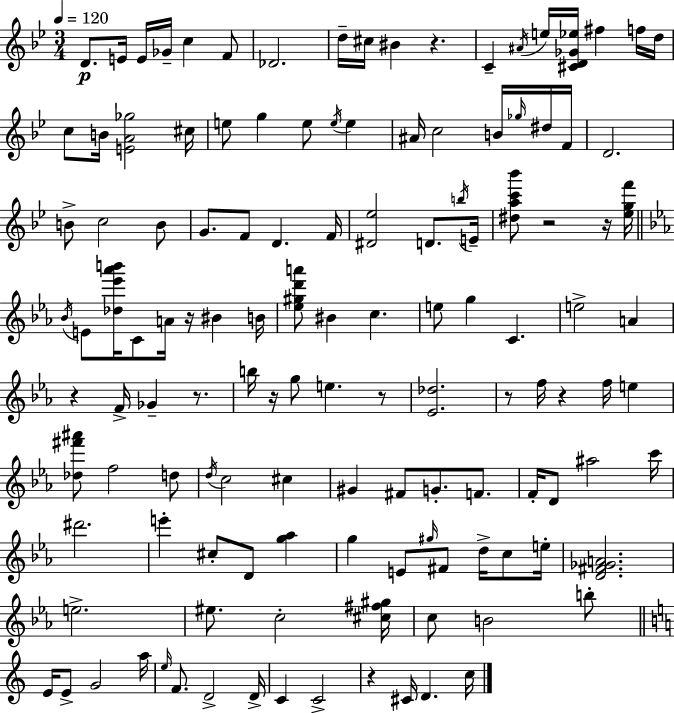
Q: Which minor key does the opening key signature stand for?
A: G minor